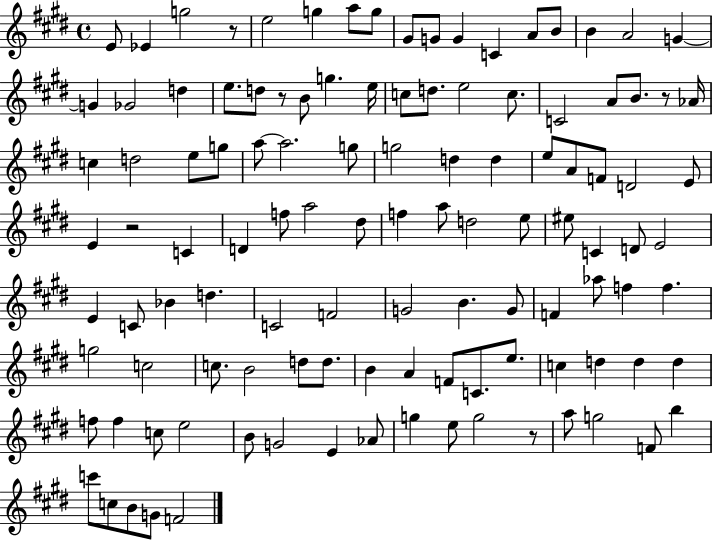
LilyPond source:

{
  \clef treble
  \time 4/4
  \defaultTimeSignature
  \key e \major
  e'8 ees'4 g''2 r8 | e''2 g''4 a''8 g''8 | gis'8 g'8 g'4 c'4 a'8 b'8 | b'4 a'2 g'4~ | \break g'4 ges'2 d''4 | e''8. d''8 r8 b'8 g''4. e''16 | c''8 d''8. e''2 c''8. | c'2 a'8 b'8. r8 aes'16 | \break c''4 d''2 e''8 g''8 | a''8~ a''2. g''8 | g''2 d''4 d''4 | e''8 a'8 f'8 d'2 e'8 | \break e'4 r2 c'4 | d'4 f''8 a''2 dis''8 | f''4 a''8 d''2 e''8 | eis''8 c'4 d'8 e'2 | \break e'4 c'8 bes'4 d''4. | c'2 f'2 | g'2 b'4. g'8 | f'4 aes''8 f''4 f''4. | \break g''2 c''2 | c''8. b'2 d''8 d''8. | b'4 a'4 f'8 c'8. e''8. | c''4 d''4 d''4 d''4 | \break f''8 f''4 c''8 e''2 | b'8 g'2 e'4 aes'8 | g''4 e''8 g''2 r8 | a''8 g''2 f'8 b''4 | \break c'''8 c''8 b'8 g'8 f'2 | \bar "|."
}